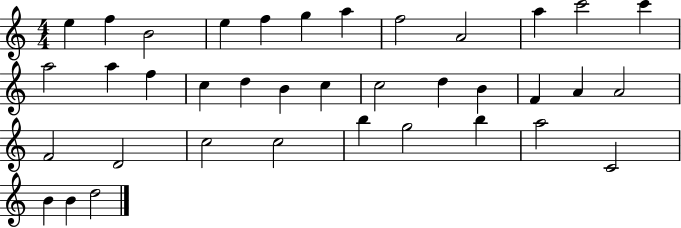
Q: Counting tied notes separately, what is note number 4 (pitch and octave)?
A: E5